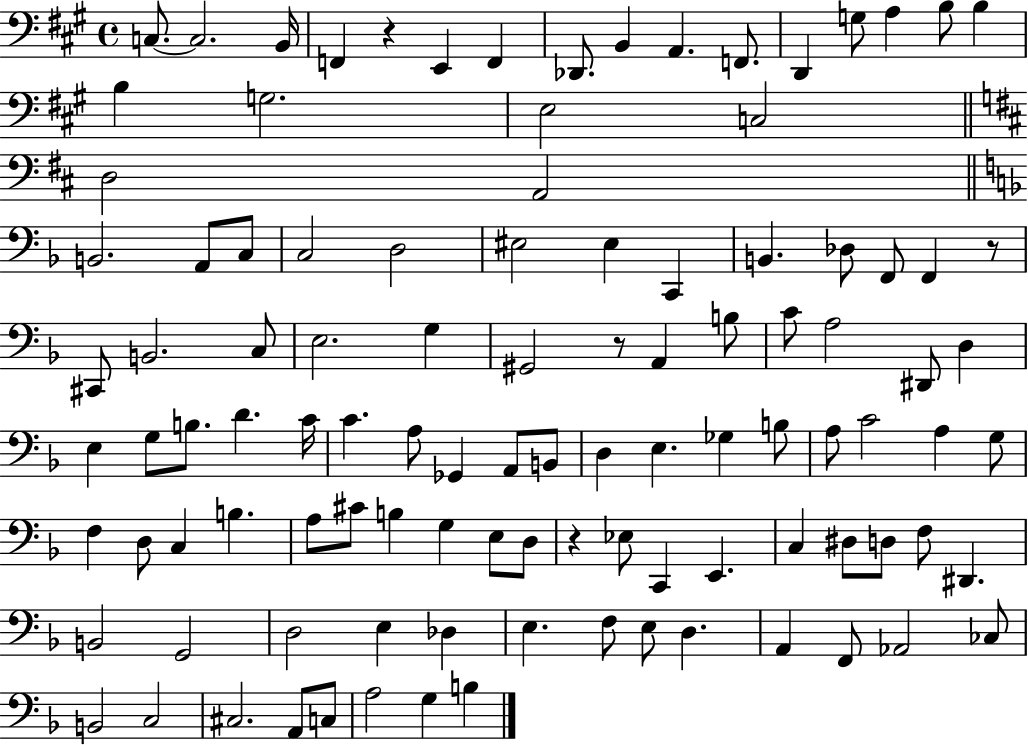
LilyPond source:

{
  \clef bass
  \time 4/4
  \defaultTimeSignature
  \key a \major
  c8.~ c2. b,16 | f,4 r4 e,4 f,4 | des,8. b,4 a,4. f,8. | d,4 g8 a4 b8 b4 | \break b4 g2. | e2 c2 | \bar "||" \break \key d \major d2 a,2 | \bar "||" \break \key d \minor b,2. a,8 c8 | c2 d2 | eis2 eis4 c,4 | b,4. des8 f,8 f,4 r8 | \break cis,8 b,2. c8 | e2. g4 | gis,2 r8 a,4 b8 | c'8 a2 dis,8 d4 | \break e4 g8 b8. d'4. c'16 | c'4. a8 ges,4 a,8 b,8 | d4 e4. ges4 b8 | a8 c'2 a4 g8 | \break f4 d8 c4 b4. | a8 cis'8 b4 g4 e8 d8 | r4 ees8 c,4 e,4. | c4 dis8 d8 f8 dis,4. | \break b,2 g,2 | d2 e4 des4 | e4. f8 e8 d4. | a,4 f,8 aes,2 ces8 | \break b,2 c2 | cis2. a,8 c8 | a2 g4 b4 | \bar "|."
}